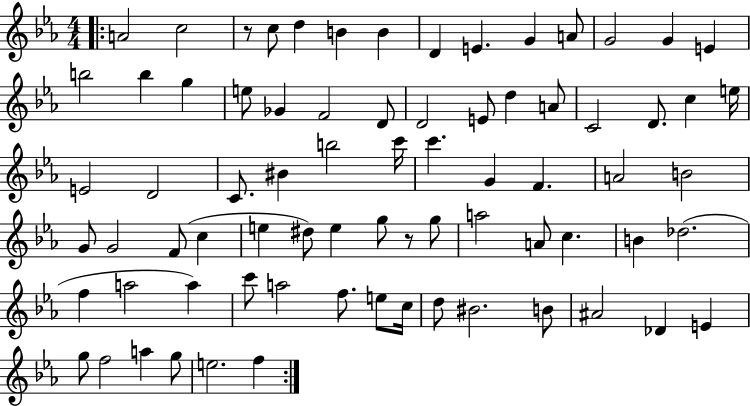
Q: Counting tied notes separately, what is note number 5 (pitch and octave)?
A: B4